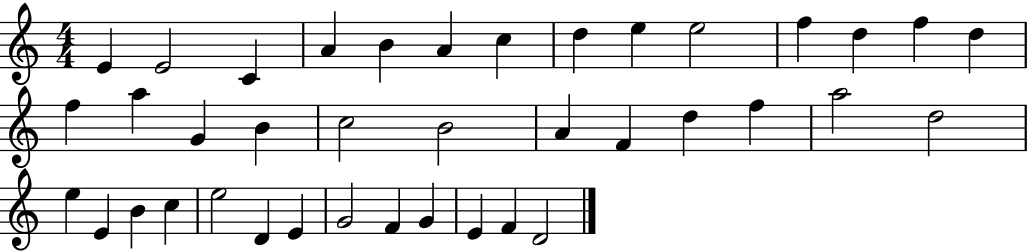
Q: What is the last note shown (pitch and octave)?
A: D4